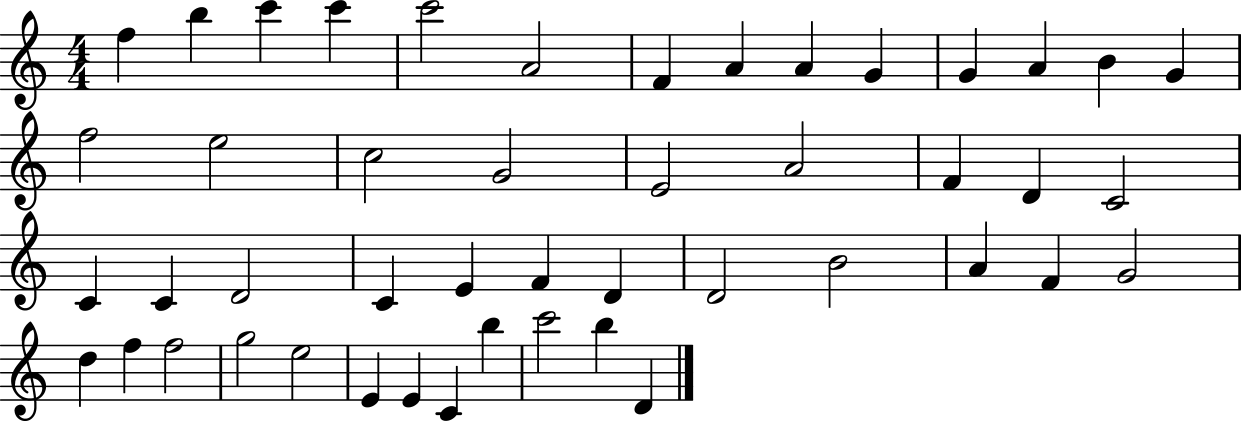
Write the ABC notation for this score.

X:1
T:
M:4/4
L:1/8
K:C
f2 b2 c'2 c'2 | c'4 A4 | F2 A2 A2 G2 | G2 A2 B2 G2 |
f4 e4 | c4 G4 | E4 A4 | F2 D2 C4 |
C2 C2 D4 | C2 E2 F2 D2 | D4 B4 | A2 F2 G4 |
d2 f2 f4 | g4 e4 | E2 E2 C2 b2 | c'4 b2 D2 |]